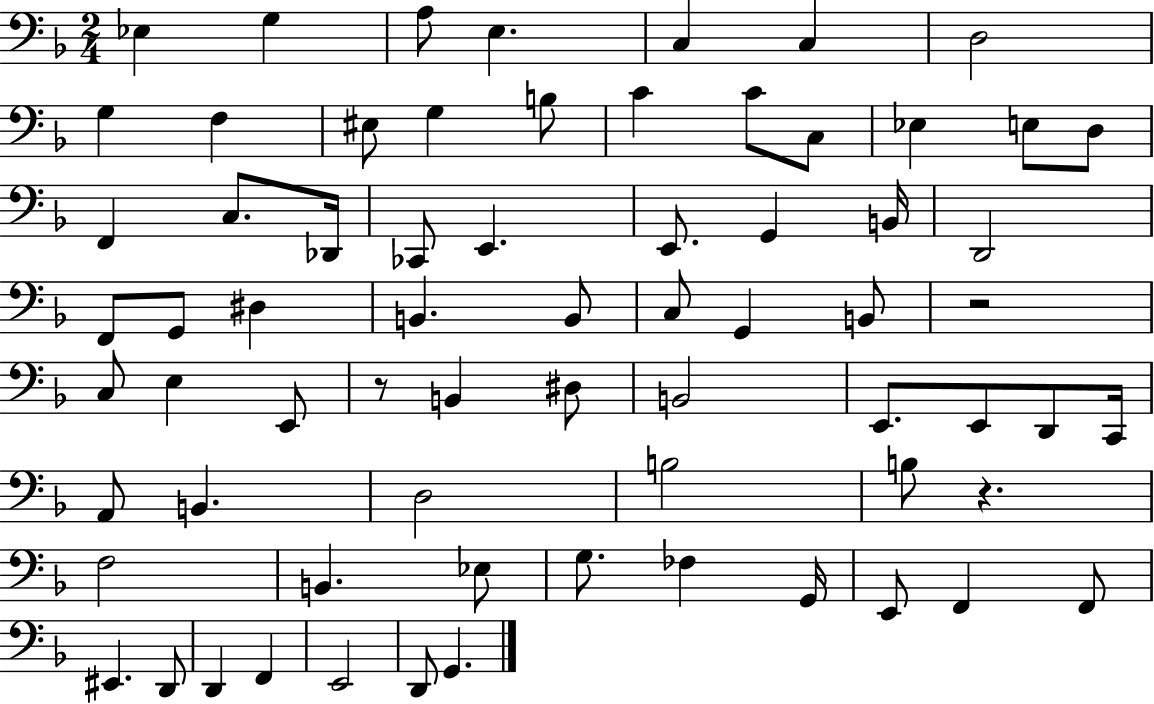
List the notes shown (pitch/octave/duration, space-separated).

Eb3/q G3/q A3/e E3/q. C3/q C3/q D3/h G3/q F3/q E#3/e G3/q B3/e C4/q C4/e C3/e Eb3/q E3/e D3/e F2/q C3/e. Db2/s Cb2/e E2/q. E2/e. G2/q B2/s D2/h F2/e G2/e D#3/q B2/q. B2/e C3/e G2/q B2/e R/h C3/e E3/q E2/e R/e B2/q D#3/e B2/h E2/e. E2/e D2/e C2/s A2/e B2/q. D3/h B3/h B3/e R/q. F3/h B2/q. Eb3/e G3/e. Fb3/q G2/s E2/e F2/q F2/e E#2/q. D2/e D2/q F2/q E2/h D2/e G2/q.